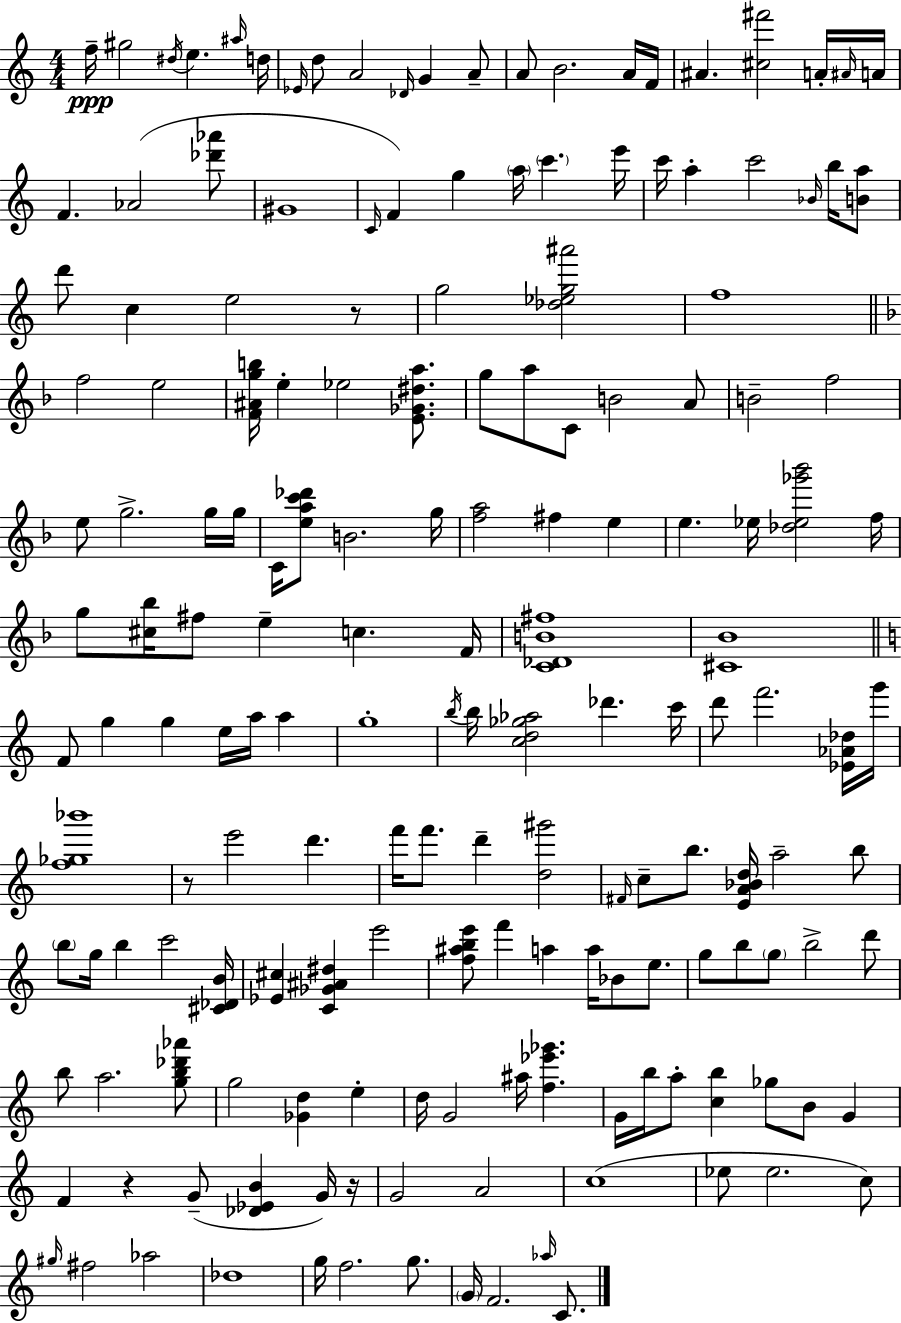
{
  \clef treble
  \numericTimeSignature
  \time 4/4
  \key a \minor
  f''16--\ppp gis''2 \acciaccatura { dis''16 } e''4. \grace { ais''16 } d''16 | \grace { ees'16 } d''8 a'2 \grace { des'16 } g'4 a'8-- | a'8 b'2. a'16 f'16 | ais'4. <cis'' fis'''>2 a'16-. \grace { ais'16 } a'16 | \break f'4. aes'2( <des''' aes'''>8 | gis'1 | \grace { c'16 }) f'4 g''4 \parenthesize a''16 \parenthesize c'''4. e'''16 | c'''16 a''4-. c'''2 \grace { bes'16 } b''16 <b' a''>8 | \break d'''8 c''4 e''2 r8 | g''2 <des'' ees'' g'' ais'''>2 | f''1 | \bar "||" \break \key d \minor f''2 e''2 | <f' ais' g'' b''>16 e''4-. ees''2 <e' ges' dis'' a''>8. | g''8 a''8 c'8 b'2 a'8 | b'2-- f''2 | \break e''8 g''2.-> g''16 g''16 | c'16 <e'' a'' c''' des'''>8 b'2. g''16 | <f'' a''>2 fis''4 e''4 | e''4. ees''16 <des'' ees'' ges''' bes'''>2 f''16 | \break g''8 <cis'' bes''>16 fis''8 e''4-- c''4. f'16 | <c' des' b' fis''>1 | <cis' bes'>1 | \bar "||" \break \key a \minor f'8 g''4 g''4 e''16 a''16 a''4 | g''1-. | \acciaccatura { b''16 } b''16 <c'' d'' ges'' aes''>2 des'''4. c'''16 | d'''8 f'''2. <ees' aes' des''>16 g'''16 | \break <f'' ges'' bes'''>1 | r8 e'''2 d'''4. | f'''16 f'''8. d'''4-- <d'' gis'''>2 | \grace { fis'16 } c''8-- b''8. <e' a' bes' d''>16 a''2-- b''8 | \break \parenthesize b''8 g''16 b''4 c'''2 <cis' des' b'>16 | <ees' cis''>4 <c' ges' ais' dis''>4 e'''2 | <f'' ais'' b'' e'''>8 f'''4 a''4 a''16 bes'8 e''8. | g''8 b''8 \parenthesize g''8 b''2-> d'''8 | \break b''8 a''2. <g'' b'' des''' aes'''>8 | g''2 <ges' d''>4 e''4-. | d''16 g'2 ais''16 <f'' ees''' ges'''>4. | g'16 b''16 a''8-. <c'' b''>4 ges''8 b'8 g'4 | \break f'4 r4 g'8--( <des' ees' b'>4 g'16) r16 | g'2 a'2 | c''1( | ees''8 ees''2. c''8) | \break \grace { gis''16 } fis''2 aes''2 | des''1 | g''16 f''2. g''8. | \parenthesize g'16 f'2. \grace { aes''16 } c'8. | \break \bar "|."
}